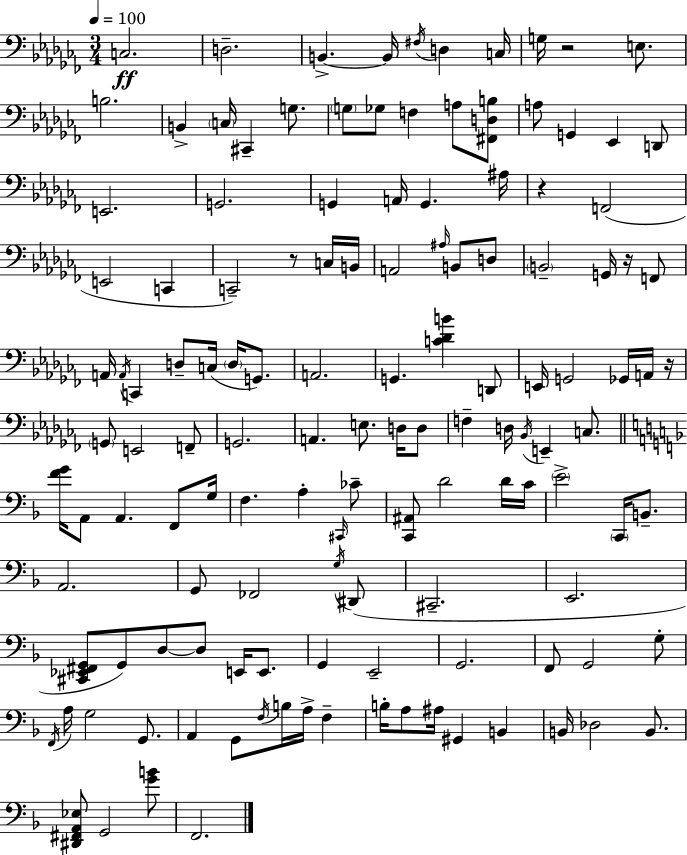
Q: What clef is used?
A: bass